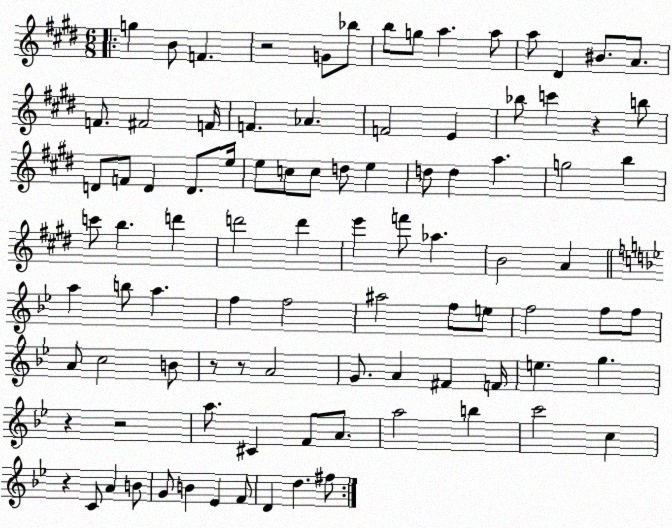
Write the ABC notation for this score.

X:1
T:
M:6/8
L:1/8
K:E
|: =g2 B =F3 | z4 =G _b | b =g a3 a | a D2 ^B3/2 A3/2 |
=F3/2 ^F4 =F/2 | =F3 _A3 | =F4 E2 | _b =c'2 z2 =b |
=D =F =D2 =D3/2 e/2 | e =c =c =d e2 | =d =d2 a3 | =g4 b2 |
=c' b3 =d'2 | =d'4 =d'2 | e'2 =f' _a3 | B4 A2 ||
K:Bb
a2 =b a3 | f2 f4 | ^a4 f =e | f4 f f |
A c4 =B | z z A4 | G3/2 A2 ^F2 =F/2 | =e3 g3 |
z2 z4 | a3/2 ^C2 F A3/2 | a4 =b2 | c'4 c2 |
z2 C A2 =B | G =B2 E2 F | D2 d3 ^f :|